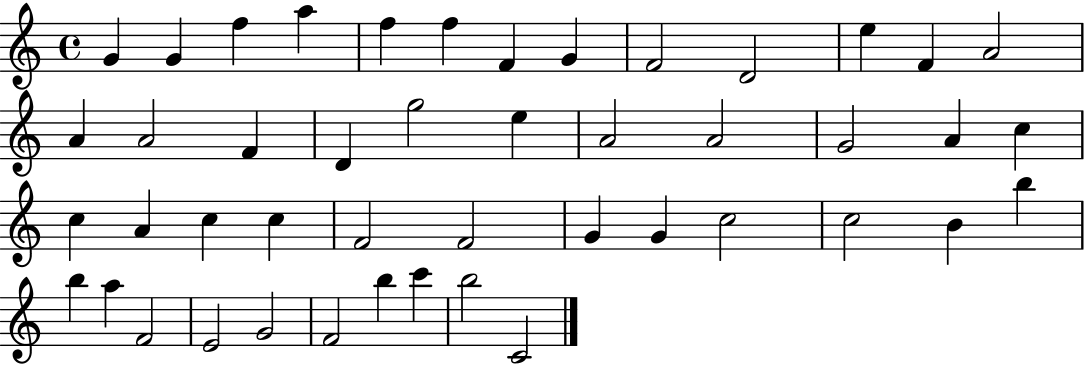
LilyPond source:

{
  \clef treble
  \time 4/4
  \defaultTimeSignature
  \key c \major
  g'4 g'4 f''4 a''4 | f''4 f''4 f'4 g'4 | f'2 d'2 | e''4 f'4 a'2 | \break a'4 a'2 f'4 | d'4 g''2 e''4 | a'2 a'2 | g'2 a'4 c''4 | \break c''4 a'4 c''4 c''4 | f'2 f'2 | g'4 g'4 c''2 | c''2 b'4 b''4 | \break b''4 a''4 f'2 | e'2 g'2 | f'2 b''4 c'''4 | b''2 c'2 | \break \bar "|."
}